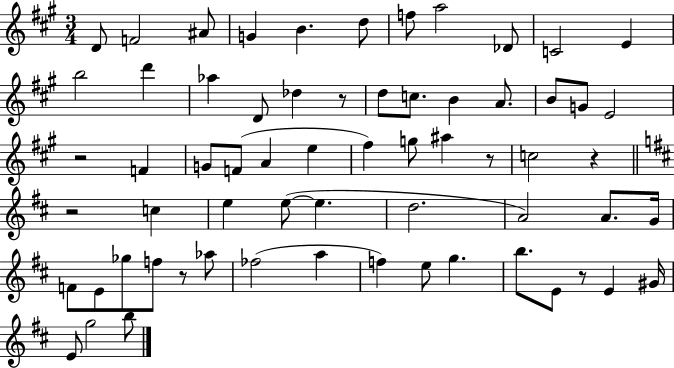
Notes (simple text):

D4/e F4/h A#4/e G4/q B4/q. D5/e F5/e A5/h Db4/e C4/h E4/q B5/h D6/q Ab5/q D4/e Db5/q R/e D5/e C5/e. B4/q A4/e. B4/e G4/e E4/h R/h F4/q G4/e F4/e A4/q E5/q F#5/q G5/e A#5/q R/e C5/h R/q R/h C5/q E5/q E5/e E5/q. D5/h. A4/h A4/e. G4/s F4/e E4/e Gb5/e F5/e R/e Ab5/e Fb5/h A5/q F5/q E5/e G5/q. B5/e. E4/e R/e E4/q G#4/s E4/e G5/h B5/e